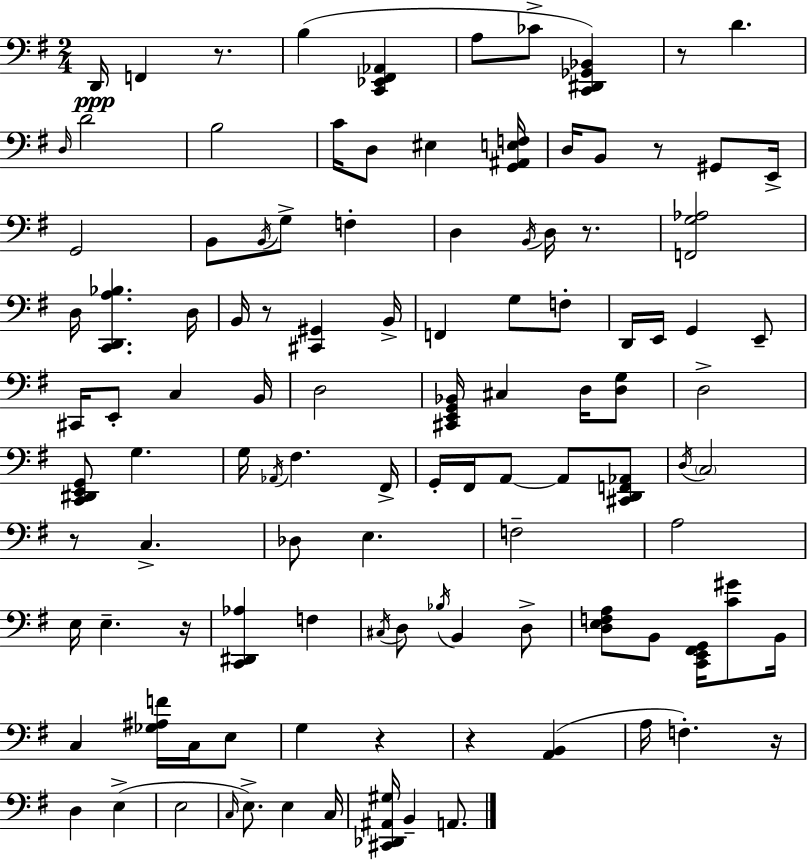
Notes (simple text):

D2/s F2/q R/e. B3/q [C2,Eb2,F#2,Ab2]/q A3/e Cb4/e [C2,D#2,Gb2,Bb2]/q R/e D4/q. {D3/s} D4/h B3/h C4/s D3/e E#3/q [G2,A#2,E3,F3]/s D3/s B2/e R/e G#2/e E2/s G2/h B2/e {B2/s} G3/e F3/q D3/q {B2/s} D3/s R/e. [F2,G3,Ab3]/h D3/s [C2,D2,A3,Bb3]/q. D3/s B2/s R/e [C#2,G#2]/q B2/s F2/q G3/e F3/e D2/s E2/s G2/q E2/e C#2/s E2/e C3/q B2/s D3/h [C#2,E2,G2,Bb2]/s C#3/q D3/s [D3,G3]/e D3/h [C2,D#2,E2,G2]/e G3/q. G3/s {Ab2/s} F#3/q. F#2/s G2/s F#2/s A2/e A2/e [C#2,D2,F2,Ab2]/e {D3/s} C3/h R/e C3/q. Db3/e E3/q. F3/h A3/h E3/s E3/q. R/s [C2,D#2,Ab3]/q F3/q {C#3/s} D3/e {Bb3/s} B2/q D3/e [D3,E3,F3,A3]/e B2/e [C2,E2,F#2,G2]/s [C4,G#4]/e B2/s C3/q [Gb3,A#3,F4]/s C3/s E3/e G3/q R/q R/q [A2,B2]/q A3/s F3/q. R/s D3/q E3/q E3/h {C3/s} E3/e. E3/q C3/s [C#2,Db2,A#2,G#3]/s B2/q A2/e.